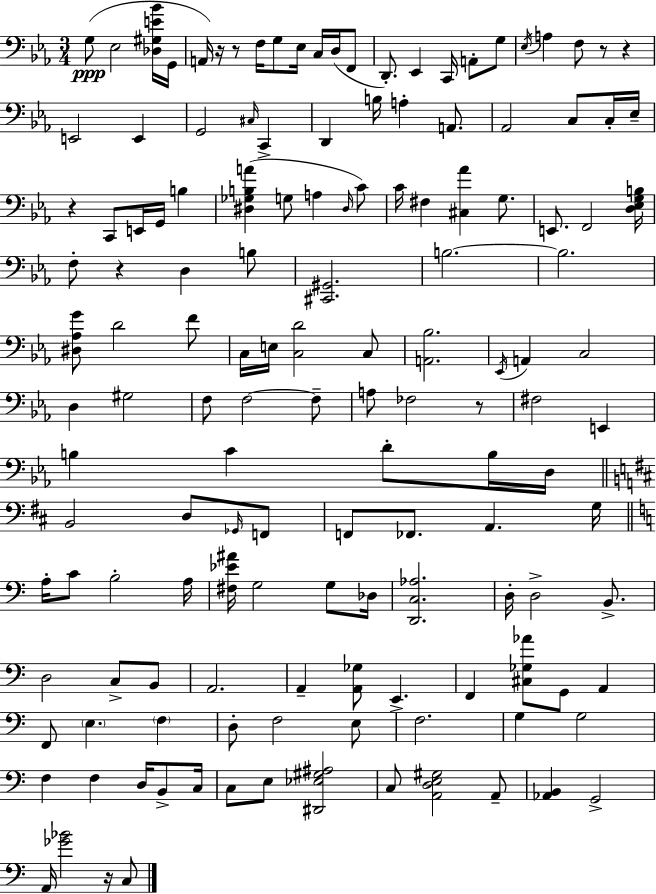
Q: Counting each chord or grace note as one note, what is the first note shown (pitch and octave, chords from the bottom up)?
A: G3